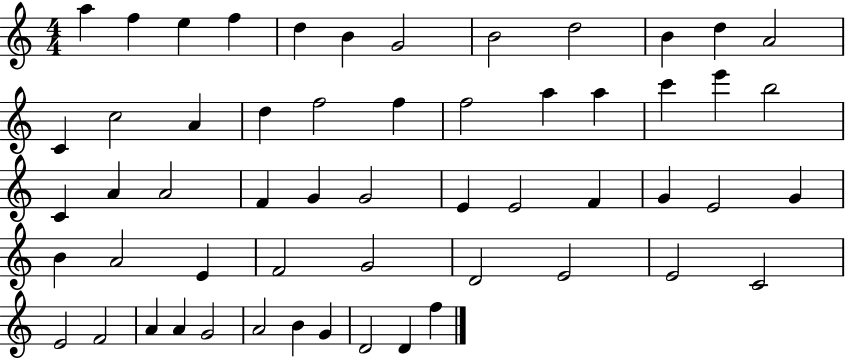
X:1
T:
M:4/4
L:1/8
K:C
a2 f2 e2 f2 | d2 B2 G4 | B4 d4 | B2 d2 A4 |
C2 c4 A2 | d2 f4 f2 | f4 a2 a2 | c'2 e'2 b4 |
C2 A2 A4 | F2 G2 G4 | E2 E4 F2 | G2 E4 G2 |
B2 A4 E2 | F4 G4 | D4 E4 | E4 C4 |
E4 F4 | A2 A2 G4 | A4 B2 G2 | D4 D2 f2 |]